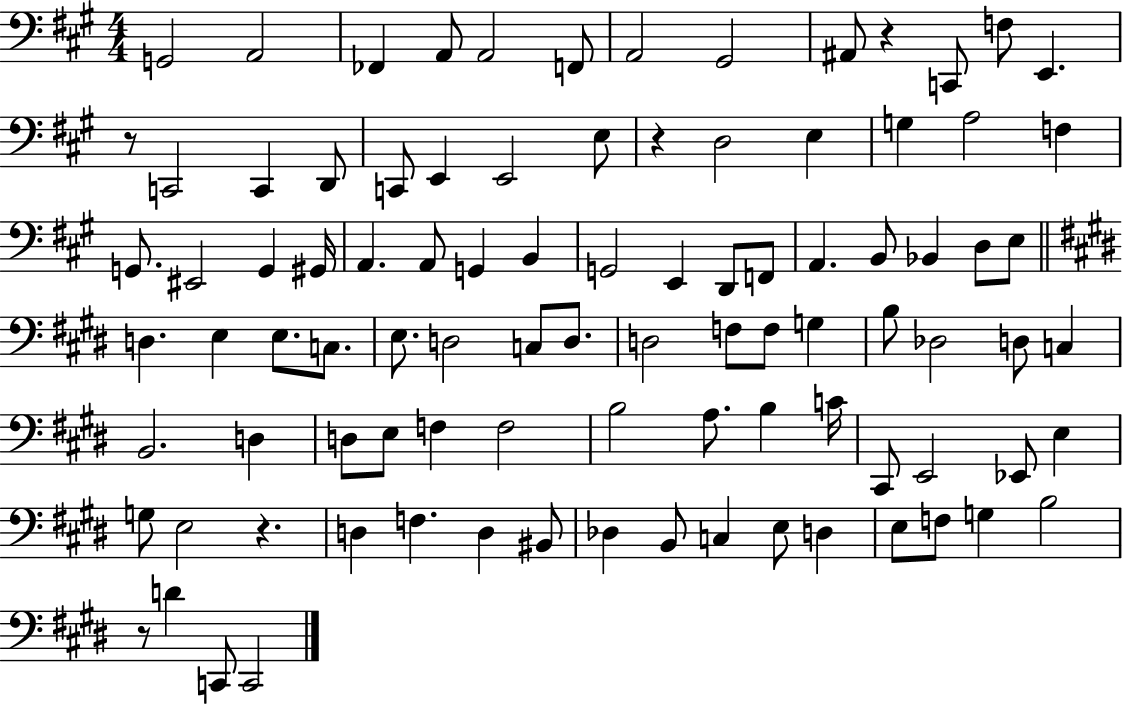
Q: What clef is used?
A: bass